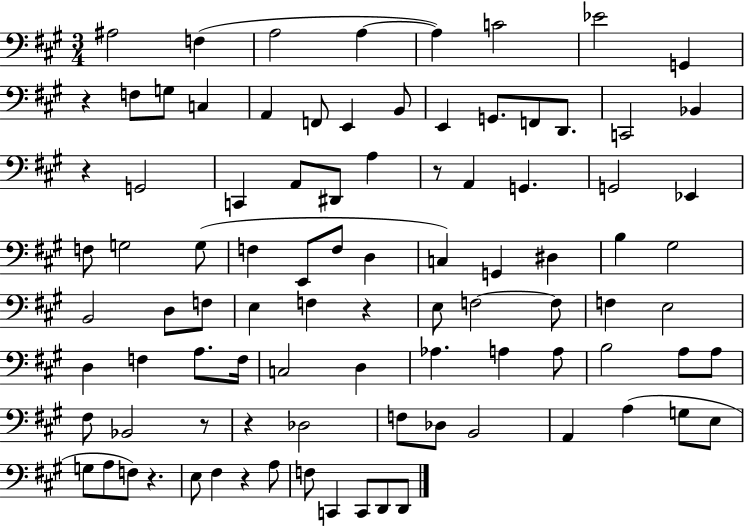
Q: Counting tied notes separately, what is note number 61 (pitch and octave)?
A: A3